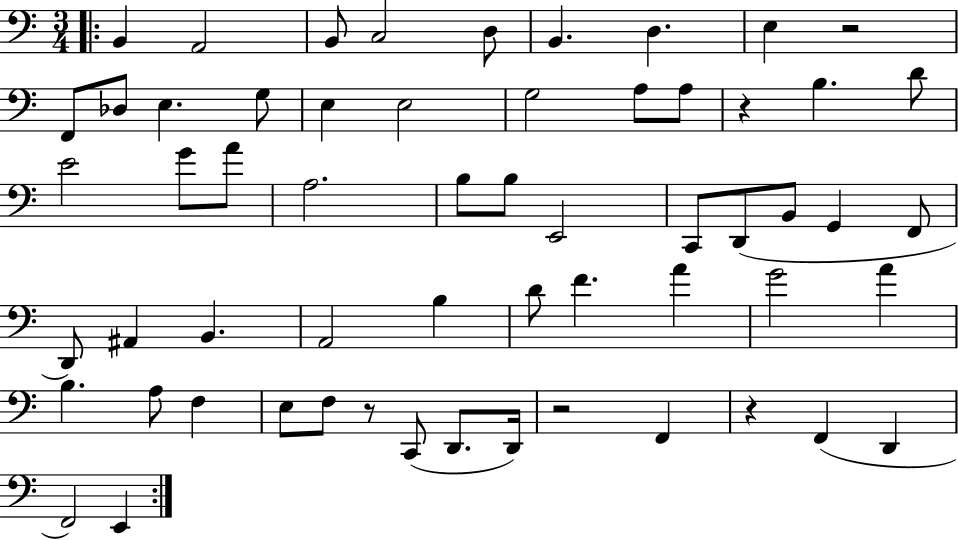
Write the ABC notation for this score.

X:1
T:
M:3/4
L:1/8
K:C clef=bass
|: B,,2 A,,4 | B,, C,4 D, | B,,3 D,3 | E,2 z4 |
F,, _D, E,3 G, | E,2 E,4 | G,4 A, A, | z2 B,3 D |
E4 G A | A,6 | B, B, E,,4 | C,, (D,, B,, G,,2 F,, |
D,,) ^A,,2 B,,3 | A,,4 B,2 | D F3 A2 | G4 A2 |
B,3 A, F,2 | E, F, z (C,, D,,3/2 D,,/2) | z4 F,,2 | z2 (F,,2 D,,2 |
F,,4) E,,2 :|